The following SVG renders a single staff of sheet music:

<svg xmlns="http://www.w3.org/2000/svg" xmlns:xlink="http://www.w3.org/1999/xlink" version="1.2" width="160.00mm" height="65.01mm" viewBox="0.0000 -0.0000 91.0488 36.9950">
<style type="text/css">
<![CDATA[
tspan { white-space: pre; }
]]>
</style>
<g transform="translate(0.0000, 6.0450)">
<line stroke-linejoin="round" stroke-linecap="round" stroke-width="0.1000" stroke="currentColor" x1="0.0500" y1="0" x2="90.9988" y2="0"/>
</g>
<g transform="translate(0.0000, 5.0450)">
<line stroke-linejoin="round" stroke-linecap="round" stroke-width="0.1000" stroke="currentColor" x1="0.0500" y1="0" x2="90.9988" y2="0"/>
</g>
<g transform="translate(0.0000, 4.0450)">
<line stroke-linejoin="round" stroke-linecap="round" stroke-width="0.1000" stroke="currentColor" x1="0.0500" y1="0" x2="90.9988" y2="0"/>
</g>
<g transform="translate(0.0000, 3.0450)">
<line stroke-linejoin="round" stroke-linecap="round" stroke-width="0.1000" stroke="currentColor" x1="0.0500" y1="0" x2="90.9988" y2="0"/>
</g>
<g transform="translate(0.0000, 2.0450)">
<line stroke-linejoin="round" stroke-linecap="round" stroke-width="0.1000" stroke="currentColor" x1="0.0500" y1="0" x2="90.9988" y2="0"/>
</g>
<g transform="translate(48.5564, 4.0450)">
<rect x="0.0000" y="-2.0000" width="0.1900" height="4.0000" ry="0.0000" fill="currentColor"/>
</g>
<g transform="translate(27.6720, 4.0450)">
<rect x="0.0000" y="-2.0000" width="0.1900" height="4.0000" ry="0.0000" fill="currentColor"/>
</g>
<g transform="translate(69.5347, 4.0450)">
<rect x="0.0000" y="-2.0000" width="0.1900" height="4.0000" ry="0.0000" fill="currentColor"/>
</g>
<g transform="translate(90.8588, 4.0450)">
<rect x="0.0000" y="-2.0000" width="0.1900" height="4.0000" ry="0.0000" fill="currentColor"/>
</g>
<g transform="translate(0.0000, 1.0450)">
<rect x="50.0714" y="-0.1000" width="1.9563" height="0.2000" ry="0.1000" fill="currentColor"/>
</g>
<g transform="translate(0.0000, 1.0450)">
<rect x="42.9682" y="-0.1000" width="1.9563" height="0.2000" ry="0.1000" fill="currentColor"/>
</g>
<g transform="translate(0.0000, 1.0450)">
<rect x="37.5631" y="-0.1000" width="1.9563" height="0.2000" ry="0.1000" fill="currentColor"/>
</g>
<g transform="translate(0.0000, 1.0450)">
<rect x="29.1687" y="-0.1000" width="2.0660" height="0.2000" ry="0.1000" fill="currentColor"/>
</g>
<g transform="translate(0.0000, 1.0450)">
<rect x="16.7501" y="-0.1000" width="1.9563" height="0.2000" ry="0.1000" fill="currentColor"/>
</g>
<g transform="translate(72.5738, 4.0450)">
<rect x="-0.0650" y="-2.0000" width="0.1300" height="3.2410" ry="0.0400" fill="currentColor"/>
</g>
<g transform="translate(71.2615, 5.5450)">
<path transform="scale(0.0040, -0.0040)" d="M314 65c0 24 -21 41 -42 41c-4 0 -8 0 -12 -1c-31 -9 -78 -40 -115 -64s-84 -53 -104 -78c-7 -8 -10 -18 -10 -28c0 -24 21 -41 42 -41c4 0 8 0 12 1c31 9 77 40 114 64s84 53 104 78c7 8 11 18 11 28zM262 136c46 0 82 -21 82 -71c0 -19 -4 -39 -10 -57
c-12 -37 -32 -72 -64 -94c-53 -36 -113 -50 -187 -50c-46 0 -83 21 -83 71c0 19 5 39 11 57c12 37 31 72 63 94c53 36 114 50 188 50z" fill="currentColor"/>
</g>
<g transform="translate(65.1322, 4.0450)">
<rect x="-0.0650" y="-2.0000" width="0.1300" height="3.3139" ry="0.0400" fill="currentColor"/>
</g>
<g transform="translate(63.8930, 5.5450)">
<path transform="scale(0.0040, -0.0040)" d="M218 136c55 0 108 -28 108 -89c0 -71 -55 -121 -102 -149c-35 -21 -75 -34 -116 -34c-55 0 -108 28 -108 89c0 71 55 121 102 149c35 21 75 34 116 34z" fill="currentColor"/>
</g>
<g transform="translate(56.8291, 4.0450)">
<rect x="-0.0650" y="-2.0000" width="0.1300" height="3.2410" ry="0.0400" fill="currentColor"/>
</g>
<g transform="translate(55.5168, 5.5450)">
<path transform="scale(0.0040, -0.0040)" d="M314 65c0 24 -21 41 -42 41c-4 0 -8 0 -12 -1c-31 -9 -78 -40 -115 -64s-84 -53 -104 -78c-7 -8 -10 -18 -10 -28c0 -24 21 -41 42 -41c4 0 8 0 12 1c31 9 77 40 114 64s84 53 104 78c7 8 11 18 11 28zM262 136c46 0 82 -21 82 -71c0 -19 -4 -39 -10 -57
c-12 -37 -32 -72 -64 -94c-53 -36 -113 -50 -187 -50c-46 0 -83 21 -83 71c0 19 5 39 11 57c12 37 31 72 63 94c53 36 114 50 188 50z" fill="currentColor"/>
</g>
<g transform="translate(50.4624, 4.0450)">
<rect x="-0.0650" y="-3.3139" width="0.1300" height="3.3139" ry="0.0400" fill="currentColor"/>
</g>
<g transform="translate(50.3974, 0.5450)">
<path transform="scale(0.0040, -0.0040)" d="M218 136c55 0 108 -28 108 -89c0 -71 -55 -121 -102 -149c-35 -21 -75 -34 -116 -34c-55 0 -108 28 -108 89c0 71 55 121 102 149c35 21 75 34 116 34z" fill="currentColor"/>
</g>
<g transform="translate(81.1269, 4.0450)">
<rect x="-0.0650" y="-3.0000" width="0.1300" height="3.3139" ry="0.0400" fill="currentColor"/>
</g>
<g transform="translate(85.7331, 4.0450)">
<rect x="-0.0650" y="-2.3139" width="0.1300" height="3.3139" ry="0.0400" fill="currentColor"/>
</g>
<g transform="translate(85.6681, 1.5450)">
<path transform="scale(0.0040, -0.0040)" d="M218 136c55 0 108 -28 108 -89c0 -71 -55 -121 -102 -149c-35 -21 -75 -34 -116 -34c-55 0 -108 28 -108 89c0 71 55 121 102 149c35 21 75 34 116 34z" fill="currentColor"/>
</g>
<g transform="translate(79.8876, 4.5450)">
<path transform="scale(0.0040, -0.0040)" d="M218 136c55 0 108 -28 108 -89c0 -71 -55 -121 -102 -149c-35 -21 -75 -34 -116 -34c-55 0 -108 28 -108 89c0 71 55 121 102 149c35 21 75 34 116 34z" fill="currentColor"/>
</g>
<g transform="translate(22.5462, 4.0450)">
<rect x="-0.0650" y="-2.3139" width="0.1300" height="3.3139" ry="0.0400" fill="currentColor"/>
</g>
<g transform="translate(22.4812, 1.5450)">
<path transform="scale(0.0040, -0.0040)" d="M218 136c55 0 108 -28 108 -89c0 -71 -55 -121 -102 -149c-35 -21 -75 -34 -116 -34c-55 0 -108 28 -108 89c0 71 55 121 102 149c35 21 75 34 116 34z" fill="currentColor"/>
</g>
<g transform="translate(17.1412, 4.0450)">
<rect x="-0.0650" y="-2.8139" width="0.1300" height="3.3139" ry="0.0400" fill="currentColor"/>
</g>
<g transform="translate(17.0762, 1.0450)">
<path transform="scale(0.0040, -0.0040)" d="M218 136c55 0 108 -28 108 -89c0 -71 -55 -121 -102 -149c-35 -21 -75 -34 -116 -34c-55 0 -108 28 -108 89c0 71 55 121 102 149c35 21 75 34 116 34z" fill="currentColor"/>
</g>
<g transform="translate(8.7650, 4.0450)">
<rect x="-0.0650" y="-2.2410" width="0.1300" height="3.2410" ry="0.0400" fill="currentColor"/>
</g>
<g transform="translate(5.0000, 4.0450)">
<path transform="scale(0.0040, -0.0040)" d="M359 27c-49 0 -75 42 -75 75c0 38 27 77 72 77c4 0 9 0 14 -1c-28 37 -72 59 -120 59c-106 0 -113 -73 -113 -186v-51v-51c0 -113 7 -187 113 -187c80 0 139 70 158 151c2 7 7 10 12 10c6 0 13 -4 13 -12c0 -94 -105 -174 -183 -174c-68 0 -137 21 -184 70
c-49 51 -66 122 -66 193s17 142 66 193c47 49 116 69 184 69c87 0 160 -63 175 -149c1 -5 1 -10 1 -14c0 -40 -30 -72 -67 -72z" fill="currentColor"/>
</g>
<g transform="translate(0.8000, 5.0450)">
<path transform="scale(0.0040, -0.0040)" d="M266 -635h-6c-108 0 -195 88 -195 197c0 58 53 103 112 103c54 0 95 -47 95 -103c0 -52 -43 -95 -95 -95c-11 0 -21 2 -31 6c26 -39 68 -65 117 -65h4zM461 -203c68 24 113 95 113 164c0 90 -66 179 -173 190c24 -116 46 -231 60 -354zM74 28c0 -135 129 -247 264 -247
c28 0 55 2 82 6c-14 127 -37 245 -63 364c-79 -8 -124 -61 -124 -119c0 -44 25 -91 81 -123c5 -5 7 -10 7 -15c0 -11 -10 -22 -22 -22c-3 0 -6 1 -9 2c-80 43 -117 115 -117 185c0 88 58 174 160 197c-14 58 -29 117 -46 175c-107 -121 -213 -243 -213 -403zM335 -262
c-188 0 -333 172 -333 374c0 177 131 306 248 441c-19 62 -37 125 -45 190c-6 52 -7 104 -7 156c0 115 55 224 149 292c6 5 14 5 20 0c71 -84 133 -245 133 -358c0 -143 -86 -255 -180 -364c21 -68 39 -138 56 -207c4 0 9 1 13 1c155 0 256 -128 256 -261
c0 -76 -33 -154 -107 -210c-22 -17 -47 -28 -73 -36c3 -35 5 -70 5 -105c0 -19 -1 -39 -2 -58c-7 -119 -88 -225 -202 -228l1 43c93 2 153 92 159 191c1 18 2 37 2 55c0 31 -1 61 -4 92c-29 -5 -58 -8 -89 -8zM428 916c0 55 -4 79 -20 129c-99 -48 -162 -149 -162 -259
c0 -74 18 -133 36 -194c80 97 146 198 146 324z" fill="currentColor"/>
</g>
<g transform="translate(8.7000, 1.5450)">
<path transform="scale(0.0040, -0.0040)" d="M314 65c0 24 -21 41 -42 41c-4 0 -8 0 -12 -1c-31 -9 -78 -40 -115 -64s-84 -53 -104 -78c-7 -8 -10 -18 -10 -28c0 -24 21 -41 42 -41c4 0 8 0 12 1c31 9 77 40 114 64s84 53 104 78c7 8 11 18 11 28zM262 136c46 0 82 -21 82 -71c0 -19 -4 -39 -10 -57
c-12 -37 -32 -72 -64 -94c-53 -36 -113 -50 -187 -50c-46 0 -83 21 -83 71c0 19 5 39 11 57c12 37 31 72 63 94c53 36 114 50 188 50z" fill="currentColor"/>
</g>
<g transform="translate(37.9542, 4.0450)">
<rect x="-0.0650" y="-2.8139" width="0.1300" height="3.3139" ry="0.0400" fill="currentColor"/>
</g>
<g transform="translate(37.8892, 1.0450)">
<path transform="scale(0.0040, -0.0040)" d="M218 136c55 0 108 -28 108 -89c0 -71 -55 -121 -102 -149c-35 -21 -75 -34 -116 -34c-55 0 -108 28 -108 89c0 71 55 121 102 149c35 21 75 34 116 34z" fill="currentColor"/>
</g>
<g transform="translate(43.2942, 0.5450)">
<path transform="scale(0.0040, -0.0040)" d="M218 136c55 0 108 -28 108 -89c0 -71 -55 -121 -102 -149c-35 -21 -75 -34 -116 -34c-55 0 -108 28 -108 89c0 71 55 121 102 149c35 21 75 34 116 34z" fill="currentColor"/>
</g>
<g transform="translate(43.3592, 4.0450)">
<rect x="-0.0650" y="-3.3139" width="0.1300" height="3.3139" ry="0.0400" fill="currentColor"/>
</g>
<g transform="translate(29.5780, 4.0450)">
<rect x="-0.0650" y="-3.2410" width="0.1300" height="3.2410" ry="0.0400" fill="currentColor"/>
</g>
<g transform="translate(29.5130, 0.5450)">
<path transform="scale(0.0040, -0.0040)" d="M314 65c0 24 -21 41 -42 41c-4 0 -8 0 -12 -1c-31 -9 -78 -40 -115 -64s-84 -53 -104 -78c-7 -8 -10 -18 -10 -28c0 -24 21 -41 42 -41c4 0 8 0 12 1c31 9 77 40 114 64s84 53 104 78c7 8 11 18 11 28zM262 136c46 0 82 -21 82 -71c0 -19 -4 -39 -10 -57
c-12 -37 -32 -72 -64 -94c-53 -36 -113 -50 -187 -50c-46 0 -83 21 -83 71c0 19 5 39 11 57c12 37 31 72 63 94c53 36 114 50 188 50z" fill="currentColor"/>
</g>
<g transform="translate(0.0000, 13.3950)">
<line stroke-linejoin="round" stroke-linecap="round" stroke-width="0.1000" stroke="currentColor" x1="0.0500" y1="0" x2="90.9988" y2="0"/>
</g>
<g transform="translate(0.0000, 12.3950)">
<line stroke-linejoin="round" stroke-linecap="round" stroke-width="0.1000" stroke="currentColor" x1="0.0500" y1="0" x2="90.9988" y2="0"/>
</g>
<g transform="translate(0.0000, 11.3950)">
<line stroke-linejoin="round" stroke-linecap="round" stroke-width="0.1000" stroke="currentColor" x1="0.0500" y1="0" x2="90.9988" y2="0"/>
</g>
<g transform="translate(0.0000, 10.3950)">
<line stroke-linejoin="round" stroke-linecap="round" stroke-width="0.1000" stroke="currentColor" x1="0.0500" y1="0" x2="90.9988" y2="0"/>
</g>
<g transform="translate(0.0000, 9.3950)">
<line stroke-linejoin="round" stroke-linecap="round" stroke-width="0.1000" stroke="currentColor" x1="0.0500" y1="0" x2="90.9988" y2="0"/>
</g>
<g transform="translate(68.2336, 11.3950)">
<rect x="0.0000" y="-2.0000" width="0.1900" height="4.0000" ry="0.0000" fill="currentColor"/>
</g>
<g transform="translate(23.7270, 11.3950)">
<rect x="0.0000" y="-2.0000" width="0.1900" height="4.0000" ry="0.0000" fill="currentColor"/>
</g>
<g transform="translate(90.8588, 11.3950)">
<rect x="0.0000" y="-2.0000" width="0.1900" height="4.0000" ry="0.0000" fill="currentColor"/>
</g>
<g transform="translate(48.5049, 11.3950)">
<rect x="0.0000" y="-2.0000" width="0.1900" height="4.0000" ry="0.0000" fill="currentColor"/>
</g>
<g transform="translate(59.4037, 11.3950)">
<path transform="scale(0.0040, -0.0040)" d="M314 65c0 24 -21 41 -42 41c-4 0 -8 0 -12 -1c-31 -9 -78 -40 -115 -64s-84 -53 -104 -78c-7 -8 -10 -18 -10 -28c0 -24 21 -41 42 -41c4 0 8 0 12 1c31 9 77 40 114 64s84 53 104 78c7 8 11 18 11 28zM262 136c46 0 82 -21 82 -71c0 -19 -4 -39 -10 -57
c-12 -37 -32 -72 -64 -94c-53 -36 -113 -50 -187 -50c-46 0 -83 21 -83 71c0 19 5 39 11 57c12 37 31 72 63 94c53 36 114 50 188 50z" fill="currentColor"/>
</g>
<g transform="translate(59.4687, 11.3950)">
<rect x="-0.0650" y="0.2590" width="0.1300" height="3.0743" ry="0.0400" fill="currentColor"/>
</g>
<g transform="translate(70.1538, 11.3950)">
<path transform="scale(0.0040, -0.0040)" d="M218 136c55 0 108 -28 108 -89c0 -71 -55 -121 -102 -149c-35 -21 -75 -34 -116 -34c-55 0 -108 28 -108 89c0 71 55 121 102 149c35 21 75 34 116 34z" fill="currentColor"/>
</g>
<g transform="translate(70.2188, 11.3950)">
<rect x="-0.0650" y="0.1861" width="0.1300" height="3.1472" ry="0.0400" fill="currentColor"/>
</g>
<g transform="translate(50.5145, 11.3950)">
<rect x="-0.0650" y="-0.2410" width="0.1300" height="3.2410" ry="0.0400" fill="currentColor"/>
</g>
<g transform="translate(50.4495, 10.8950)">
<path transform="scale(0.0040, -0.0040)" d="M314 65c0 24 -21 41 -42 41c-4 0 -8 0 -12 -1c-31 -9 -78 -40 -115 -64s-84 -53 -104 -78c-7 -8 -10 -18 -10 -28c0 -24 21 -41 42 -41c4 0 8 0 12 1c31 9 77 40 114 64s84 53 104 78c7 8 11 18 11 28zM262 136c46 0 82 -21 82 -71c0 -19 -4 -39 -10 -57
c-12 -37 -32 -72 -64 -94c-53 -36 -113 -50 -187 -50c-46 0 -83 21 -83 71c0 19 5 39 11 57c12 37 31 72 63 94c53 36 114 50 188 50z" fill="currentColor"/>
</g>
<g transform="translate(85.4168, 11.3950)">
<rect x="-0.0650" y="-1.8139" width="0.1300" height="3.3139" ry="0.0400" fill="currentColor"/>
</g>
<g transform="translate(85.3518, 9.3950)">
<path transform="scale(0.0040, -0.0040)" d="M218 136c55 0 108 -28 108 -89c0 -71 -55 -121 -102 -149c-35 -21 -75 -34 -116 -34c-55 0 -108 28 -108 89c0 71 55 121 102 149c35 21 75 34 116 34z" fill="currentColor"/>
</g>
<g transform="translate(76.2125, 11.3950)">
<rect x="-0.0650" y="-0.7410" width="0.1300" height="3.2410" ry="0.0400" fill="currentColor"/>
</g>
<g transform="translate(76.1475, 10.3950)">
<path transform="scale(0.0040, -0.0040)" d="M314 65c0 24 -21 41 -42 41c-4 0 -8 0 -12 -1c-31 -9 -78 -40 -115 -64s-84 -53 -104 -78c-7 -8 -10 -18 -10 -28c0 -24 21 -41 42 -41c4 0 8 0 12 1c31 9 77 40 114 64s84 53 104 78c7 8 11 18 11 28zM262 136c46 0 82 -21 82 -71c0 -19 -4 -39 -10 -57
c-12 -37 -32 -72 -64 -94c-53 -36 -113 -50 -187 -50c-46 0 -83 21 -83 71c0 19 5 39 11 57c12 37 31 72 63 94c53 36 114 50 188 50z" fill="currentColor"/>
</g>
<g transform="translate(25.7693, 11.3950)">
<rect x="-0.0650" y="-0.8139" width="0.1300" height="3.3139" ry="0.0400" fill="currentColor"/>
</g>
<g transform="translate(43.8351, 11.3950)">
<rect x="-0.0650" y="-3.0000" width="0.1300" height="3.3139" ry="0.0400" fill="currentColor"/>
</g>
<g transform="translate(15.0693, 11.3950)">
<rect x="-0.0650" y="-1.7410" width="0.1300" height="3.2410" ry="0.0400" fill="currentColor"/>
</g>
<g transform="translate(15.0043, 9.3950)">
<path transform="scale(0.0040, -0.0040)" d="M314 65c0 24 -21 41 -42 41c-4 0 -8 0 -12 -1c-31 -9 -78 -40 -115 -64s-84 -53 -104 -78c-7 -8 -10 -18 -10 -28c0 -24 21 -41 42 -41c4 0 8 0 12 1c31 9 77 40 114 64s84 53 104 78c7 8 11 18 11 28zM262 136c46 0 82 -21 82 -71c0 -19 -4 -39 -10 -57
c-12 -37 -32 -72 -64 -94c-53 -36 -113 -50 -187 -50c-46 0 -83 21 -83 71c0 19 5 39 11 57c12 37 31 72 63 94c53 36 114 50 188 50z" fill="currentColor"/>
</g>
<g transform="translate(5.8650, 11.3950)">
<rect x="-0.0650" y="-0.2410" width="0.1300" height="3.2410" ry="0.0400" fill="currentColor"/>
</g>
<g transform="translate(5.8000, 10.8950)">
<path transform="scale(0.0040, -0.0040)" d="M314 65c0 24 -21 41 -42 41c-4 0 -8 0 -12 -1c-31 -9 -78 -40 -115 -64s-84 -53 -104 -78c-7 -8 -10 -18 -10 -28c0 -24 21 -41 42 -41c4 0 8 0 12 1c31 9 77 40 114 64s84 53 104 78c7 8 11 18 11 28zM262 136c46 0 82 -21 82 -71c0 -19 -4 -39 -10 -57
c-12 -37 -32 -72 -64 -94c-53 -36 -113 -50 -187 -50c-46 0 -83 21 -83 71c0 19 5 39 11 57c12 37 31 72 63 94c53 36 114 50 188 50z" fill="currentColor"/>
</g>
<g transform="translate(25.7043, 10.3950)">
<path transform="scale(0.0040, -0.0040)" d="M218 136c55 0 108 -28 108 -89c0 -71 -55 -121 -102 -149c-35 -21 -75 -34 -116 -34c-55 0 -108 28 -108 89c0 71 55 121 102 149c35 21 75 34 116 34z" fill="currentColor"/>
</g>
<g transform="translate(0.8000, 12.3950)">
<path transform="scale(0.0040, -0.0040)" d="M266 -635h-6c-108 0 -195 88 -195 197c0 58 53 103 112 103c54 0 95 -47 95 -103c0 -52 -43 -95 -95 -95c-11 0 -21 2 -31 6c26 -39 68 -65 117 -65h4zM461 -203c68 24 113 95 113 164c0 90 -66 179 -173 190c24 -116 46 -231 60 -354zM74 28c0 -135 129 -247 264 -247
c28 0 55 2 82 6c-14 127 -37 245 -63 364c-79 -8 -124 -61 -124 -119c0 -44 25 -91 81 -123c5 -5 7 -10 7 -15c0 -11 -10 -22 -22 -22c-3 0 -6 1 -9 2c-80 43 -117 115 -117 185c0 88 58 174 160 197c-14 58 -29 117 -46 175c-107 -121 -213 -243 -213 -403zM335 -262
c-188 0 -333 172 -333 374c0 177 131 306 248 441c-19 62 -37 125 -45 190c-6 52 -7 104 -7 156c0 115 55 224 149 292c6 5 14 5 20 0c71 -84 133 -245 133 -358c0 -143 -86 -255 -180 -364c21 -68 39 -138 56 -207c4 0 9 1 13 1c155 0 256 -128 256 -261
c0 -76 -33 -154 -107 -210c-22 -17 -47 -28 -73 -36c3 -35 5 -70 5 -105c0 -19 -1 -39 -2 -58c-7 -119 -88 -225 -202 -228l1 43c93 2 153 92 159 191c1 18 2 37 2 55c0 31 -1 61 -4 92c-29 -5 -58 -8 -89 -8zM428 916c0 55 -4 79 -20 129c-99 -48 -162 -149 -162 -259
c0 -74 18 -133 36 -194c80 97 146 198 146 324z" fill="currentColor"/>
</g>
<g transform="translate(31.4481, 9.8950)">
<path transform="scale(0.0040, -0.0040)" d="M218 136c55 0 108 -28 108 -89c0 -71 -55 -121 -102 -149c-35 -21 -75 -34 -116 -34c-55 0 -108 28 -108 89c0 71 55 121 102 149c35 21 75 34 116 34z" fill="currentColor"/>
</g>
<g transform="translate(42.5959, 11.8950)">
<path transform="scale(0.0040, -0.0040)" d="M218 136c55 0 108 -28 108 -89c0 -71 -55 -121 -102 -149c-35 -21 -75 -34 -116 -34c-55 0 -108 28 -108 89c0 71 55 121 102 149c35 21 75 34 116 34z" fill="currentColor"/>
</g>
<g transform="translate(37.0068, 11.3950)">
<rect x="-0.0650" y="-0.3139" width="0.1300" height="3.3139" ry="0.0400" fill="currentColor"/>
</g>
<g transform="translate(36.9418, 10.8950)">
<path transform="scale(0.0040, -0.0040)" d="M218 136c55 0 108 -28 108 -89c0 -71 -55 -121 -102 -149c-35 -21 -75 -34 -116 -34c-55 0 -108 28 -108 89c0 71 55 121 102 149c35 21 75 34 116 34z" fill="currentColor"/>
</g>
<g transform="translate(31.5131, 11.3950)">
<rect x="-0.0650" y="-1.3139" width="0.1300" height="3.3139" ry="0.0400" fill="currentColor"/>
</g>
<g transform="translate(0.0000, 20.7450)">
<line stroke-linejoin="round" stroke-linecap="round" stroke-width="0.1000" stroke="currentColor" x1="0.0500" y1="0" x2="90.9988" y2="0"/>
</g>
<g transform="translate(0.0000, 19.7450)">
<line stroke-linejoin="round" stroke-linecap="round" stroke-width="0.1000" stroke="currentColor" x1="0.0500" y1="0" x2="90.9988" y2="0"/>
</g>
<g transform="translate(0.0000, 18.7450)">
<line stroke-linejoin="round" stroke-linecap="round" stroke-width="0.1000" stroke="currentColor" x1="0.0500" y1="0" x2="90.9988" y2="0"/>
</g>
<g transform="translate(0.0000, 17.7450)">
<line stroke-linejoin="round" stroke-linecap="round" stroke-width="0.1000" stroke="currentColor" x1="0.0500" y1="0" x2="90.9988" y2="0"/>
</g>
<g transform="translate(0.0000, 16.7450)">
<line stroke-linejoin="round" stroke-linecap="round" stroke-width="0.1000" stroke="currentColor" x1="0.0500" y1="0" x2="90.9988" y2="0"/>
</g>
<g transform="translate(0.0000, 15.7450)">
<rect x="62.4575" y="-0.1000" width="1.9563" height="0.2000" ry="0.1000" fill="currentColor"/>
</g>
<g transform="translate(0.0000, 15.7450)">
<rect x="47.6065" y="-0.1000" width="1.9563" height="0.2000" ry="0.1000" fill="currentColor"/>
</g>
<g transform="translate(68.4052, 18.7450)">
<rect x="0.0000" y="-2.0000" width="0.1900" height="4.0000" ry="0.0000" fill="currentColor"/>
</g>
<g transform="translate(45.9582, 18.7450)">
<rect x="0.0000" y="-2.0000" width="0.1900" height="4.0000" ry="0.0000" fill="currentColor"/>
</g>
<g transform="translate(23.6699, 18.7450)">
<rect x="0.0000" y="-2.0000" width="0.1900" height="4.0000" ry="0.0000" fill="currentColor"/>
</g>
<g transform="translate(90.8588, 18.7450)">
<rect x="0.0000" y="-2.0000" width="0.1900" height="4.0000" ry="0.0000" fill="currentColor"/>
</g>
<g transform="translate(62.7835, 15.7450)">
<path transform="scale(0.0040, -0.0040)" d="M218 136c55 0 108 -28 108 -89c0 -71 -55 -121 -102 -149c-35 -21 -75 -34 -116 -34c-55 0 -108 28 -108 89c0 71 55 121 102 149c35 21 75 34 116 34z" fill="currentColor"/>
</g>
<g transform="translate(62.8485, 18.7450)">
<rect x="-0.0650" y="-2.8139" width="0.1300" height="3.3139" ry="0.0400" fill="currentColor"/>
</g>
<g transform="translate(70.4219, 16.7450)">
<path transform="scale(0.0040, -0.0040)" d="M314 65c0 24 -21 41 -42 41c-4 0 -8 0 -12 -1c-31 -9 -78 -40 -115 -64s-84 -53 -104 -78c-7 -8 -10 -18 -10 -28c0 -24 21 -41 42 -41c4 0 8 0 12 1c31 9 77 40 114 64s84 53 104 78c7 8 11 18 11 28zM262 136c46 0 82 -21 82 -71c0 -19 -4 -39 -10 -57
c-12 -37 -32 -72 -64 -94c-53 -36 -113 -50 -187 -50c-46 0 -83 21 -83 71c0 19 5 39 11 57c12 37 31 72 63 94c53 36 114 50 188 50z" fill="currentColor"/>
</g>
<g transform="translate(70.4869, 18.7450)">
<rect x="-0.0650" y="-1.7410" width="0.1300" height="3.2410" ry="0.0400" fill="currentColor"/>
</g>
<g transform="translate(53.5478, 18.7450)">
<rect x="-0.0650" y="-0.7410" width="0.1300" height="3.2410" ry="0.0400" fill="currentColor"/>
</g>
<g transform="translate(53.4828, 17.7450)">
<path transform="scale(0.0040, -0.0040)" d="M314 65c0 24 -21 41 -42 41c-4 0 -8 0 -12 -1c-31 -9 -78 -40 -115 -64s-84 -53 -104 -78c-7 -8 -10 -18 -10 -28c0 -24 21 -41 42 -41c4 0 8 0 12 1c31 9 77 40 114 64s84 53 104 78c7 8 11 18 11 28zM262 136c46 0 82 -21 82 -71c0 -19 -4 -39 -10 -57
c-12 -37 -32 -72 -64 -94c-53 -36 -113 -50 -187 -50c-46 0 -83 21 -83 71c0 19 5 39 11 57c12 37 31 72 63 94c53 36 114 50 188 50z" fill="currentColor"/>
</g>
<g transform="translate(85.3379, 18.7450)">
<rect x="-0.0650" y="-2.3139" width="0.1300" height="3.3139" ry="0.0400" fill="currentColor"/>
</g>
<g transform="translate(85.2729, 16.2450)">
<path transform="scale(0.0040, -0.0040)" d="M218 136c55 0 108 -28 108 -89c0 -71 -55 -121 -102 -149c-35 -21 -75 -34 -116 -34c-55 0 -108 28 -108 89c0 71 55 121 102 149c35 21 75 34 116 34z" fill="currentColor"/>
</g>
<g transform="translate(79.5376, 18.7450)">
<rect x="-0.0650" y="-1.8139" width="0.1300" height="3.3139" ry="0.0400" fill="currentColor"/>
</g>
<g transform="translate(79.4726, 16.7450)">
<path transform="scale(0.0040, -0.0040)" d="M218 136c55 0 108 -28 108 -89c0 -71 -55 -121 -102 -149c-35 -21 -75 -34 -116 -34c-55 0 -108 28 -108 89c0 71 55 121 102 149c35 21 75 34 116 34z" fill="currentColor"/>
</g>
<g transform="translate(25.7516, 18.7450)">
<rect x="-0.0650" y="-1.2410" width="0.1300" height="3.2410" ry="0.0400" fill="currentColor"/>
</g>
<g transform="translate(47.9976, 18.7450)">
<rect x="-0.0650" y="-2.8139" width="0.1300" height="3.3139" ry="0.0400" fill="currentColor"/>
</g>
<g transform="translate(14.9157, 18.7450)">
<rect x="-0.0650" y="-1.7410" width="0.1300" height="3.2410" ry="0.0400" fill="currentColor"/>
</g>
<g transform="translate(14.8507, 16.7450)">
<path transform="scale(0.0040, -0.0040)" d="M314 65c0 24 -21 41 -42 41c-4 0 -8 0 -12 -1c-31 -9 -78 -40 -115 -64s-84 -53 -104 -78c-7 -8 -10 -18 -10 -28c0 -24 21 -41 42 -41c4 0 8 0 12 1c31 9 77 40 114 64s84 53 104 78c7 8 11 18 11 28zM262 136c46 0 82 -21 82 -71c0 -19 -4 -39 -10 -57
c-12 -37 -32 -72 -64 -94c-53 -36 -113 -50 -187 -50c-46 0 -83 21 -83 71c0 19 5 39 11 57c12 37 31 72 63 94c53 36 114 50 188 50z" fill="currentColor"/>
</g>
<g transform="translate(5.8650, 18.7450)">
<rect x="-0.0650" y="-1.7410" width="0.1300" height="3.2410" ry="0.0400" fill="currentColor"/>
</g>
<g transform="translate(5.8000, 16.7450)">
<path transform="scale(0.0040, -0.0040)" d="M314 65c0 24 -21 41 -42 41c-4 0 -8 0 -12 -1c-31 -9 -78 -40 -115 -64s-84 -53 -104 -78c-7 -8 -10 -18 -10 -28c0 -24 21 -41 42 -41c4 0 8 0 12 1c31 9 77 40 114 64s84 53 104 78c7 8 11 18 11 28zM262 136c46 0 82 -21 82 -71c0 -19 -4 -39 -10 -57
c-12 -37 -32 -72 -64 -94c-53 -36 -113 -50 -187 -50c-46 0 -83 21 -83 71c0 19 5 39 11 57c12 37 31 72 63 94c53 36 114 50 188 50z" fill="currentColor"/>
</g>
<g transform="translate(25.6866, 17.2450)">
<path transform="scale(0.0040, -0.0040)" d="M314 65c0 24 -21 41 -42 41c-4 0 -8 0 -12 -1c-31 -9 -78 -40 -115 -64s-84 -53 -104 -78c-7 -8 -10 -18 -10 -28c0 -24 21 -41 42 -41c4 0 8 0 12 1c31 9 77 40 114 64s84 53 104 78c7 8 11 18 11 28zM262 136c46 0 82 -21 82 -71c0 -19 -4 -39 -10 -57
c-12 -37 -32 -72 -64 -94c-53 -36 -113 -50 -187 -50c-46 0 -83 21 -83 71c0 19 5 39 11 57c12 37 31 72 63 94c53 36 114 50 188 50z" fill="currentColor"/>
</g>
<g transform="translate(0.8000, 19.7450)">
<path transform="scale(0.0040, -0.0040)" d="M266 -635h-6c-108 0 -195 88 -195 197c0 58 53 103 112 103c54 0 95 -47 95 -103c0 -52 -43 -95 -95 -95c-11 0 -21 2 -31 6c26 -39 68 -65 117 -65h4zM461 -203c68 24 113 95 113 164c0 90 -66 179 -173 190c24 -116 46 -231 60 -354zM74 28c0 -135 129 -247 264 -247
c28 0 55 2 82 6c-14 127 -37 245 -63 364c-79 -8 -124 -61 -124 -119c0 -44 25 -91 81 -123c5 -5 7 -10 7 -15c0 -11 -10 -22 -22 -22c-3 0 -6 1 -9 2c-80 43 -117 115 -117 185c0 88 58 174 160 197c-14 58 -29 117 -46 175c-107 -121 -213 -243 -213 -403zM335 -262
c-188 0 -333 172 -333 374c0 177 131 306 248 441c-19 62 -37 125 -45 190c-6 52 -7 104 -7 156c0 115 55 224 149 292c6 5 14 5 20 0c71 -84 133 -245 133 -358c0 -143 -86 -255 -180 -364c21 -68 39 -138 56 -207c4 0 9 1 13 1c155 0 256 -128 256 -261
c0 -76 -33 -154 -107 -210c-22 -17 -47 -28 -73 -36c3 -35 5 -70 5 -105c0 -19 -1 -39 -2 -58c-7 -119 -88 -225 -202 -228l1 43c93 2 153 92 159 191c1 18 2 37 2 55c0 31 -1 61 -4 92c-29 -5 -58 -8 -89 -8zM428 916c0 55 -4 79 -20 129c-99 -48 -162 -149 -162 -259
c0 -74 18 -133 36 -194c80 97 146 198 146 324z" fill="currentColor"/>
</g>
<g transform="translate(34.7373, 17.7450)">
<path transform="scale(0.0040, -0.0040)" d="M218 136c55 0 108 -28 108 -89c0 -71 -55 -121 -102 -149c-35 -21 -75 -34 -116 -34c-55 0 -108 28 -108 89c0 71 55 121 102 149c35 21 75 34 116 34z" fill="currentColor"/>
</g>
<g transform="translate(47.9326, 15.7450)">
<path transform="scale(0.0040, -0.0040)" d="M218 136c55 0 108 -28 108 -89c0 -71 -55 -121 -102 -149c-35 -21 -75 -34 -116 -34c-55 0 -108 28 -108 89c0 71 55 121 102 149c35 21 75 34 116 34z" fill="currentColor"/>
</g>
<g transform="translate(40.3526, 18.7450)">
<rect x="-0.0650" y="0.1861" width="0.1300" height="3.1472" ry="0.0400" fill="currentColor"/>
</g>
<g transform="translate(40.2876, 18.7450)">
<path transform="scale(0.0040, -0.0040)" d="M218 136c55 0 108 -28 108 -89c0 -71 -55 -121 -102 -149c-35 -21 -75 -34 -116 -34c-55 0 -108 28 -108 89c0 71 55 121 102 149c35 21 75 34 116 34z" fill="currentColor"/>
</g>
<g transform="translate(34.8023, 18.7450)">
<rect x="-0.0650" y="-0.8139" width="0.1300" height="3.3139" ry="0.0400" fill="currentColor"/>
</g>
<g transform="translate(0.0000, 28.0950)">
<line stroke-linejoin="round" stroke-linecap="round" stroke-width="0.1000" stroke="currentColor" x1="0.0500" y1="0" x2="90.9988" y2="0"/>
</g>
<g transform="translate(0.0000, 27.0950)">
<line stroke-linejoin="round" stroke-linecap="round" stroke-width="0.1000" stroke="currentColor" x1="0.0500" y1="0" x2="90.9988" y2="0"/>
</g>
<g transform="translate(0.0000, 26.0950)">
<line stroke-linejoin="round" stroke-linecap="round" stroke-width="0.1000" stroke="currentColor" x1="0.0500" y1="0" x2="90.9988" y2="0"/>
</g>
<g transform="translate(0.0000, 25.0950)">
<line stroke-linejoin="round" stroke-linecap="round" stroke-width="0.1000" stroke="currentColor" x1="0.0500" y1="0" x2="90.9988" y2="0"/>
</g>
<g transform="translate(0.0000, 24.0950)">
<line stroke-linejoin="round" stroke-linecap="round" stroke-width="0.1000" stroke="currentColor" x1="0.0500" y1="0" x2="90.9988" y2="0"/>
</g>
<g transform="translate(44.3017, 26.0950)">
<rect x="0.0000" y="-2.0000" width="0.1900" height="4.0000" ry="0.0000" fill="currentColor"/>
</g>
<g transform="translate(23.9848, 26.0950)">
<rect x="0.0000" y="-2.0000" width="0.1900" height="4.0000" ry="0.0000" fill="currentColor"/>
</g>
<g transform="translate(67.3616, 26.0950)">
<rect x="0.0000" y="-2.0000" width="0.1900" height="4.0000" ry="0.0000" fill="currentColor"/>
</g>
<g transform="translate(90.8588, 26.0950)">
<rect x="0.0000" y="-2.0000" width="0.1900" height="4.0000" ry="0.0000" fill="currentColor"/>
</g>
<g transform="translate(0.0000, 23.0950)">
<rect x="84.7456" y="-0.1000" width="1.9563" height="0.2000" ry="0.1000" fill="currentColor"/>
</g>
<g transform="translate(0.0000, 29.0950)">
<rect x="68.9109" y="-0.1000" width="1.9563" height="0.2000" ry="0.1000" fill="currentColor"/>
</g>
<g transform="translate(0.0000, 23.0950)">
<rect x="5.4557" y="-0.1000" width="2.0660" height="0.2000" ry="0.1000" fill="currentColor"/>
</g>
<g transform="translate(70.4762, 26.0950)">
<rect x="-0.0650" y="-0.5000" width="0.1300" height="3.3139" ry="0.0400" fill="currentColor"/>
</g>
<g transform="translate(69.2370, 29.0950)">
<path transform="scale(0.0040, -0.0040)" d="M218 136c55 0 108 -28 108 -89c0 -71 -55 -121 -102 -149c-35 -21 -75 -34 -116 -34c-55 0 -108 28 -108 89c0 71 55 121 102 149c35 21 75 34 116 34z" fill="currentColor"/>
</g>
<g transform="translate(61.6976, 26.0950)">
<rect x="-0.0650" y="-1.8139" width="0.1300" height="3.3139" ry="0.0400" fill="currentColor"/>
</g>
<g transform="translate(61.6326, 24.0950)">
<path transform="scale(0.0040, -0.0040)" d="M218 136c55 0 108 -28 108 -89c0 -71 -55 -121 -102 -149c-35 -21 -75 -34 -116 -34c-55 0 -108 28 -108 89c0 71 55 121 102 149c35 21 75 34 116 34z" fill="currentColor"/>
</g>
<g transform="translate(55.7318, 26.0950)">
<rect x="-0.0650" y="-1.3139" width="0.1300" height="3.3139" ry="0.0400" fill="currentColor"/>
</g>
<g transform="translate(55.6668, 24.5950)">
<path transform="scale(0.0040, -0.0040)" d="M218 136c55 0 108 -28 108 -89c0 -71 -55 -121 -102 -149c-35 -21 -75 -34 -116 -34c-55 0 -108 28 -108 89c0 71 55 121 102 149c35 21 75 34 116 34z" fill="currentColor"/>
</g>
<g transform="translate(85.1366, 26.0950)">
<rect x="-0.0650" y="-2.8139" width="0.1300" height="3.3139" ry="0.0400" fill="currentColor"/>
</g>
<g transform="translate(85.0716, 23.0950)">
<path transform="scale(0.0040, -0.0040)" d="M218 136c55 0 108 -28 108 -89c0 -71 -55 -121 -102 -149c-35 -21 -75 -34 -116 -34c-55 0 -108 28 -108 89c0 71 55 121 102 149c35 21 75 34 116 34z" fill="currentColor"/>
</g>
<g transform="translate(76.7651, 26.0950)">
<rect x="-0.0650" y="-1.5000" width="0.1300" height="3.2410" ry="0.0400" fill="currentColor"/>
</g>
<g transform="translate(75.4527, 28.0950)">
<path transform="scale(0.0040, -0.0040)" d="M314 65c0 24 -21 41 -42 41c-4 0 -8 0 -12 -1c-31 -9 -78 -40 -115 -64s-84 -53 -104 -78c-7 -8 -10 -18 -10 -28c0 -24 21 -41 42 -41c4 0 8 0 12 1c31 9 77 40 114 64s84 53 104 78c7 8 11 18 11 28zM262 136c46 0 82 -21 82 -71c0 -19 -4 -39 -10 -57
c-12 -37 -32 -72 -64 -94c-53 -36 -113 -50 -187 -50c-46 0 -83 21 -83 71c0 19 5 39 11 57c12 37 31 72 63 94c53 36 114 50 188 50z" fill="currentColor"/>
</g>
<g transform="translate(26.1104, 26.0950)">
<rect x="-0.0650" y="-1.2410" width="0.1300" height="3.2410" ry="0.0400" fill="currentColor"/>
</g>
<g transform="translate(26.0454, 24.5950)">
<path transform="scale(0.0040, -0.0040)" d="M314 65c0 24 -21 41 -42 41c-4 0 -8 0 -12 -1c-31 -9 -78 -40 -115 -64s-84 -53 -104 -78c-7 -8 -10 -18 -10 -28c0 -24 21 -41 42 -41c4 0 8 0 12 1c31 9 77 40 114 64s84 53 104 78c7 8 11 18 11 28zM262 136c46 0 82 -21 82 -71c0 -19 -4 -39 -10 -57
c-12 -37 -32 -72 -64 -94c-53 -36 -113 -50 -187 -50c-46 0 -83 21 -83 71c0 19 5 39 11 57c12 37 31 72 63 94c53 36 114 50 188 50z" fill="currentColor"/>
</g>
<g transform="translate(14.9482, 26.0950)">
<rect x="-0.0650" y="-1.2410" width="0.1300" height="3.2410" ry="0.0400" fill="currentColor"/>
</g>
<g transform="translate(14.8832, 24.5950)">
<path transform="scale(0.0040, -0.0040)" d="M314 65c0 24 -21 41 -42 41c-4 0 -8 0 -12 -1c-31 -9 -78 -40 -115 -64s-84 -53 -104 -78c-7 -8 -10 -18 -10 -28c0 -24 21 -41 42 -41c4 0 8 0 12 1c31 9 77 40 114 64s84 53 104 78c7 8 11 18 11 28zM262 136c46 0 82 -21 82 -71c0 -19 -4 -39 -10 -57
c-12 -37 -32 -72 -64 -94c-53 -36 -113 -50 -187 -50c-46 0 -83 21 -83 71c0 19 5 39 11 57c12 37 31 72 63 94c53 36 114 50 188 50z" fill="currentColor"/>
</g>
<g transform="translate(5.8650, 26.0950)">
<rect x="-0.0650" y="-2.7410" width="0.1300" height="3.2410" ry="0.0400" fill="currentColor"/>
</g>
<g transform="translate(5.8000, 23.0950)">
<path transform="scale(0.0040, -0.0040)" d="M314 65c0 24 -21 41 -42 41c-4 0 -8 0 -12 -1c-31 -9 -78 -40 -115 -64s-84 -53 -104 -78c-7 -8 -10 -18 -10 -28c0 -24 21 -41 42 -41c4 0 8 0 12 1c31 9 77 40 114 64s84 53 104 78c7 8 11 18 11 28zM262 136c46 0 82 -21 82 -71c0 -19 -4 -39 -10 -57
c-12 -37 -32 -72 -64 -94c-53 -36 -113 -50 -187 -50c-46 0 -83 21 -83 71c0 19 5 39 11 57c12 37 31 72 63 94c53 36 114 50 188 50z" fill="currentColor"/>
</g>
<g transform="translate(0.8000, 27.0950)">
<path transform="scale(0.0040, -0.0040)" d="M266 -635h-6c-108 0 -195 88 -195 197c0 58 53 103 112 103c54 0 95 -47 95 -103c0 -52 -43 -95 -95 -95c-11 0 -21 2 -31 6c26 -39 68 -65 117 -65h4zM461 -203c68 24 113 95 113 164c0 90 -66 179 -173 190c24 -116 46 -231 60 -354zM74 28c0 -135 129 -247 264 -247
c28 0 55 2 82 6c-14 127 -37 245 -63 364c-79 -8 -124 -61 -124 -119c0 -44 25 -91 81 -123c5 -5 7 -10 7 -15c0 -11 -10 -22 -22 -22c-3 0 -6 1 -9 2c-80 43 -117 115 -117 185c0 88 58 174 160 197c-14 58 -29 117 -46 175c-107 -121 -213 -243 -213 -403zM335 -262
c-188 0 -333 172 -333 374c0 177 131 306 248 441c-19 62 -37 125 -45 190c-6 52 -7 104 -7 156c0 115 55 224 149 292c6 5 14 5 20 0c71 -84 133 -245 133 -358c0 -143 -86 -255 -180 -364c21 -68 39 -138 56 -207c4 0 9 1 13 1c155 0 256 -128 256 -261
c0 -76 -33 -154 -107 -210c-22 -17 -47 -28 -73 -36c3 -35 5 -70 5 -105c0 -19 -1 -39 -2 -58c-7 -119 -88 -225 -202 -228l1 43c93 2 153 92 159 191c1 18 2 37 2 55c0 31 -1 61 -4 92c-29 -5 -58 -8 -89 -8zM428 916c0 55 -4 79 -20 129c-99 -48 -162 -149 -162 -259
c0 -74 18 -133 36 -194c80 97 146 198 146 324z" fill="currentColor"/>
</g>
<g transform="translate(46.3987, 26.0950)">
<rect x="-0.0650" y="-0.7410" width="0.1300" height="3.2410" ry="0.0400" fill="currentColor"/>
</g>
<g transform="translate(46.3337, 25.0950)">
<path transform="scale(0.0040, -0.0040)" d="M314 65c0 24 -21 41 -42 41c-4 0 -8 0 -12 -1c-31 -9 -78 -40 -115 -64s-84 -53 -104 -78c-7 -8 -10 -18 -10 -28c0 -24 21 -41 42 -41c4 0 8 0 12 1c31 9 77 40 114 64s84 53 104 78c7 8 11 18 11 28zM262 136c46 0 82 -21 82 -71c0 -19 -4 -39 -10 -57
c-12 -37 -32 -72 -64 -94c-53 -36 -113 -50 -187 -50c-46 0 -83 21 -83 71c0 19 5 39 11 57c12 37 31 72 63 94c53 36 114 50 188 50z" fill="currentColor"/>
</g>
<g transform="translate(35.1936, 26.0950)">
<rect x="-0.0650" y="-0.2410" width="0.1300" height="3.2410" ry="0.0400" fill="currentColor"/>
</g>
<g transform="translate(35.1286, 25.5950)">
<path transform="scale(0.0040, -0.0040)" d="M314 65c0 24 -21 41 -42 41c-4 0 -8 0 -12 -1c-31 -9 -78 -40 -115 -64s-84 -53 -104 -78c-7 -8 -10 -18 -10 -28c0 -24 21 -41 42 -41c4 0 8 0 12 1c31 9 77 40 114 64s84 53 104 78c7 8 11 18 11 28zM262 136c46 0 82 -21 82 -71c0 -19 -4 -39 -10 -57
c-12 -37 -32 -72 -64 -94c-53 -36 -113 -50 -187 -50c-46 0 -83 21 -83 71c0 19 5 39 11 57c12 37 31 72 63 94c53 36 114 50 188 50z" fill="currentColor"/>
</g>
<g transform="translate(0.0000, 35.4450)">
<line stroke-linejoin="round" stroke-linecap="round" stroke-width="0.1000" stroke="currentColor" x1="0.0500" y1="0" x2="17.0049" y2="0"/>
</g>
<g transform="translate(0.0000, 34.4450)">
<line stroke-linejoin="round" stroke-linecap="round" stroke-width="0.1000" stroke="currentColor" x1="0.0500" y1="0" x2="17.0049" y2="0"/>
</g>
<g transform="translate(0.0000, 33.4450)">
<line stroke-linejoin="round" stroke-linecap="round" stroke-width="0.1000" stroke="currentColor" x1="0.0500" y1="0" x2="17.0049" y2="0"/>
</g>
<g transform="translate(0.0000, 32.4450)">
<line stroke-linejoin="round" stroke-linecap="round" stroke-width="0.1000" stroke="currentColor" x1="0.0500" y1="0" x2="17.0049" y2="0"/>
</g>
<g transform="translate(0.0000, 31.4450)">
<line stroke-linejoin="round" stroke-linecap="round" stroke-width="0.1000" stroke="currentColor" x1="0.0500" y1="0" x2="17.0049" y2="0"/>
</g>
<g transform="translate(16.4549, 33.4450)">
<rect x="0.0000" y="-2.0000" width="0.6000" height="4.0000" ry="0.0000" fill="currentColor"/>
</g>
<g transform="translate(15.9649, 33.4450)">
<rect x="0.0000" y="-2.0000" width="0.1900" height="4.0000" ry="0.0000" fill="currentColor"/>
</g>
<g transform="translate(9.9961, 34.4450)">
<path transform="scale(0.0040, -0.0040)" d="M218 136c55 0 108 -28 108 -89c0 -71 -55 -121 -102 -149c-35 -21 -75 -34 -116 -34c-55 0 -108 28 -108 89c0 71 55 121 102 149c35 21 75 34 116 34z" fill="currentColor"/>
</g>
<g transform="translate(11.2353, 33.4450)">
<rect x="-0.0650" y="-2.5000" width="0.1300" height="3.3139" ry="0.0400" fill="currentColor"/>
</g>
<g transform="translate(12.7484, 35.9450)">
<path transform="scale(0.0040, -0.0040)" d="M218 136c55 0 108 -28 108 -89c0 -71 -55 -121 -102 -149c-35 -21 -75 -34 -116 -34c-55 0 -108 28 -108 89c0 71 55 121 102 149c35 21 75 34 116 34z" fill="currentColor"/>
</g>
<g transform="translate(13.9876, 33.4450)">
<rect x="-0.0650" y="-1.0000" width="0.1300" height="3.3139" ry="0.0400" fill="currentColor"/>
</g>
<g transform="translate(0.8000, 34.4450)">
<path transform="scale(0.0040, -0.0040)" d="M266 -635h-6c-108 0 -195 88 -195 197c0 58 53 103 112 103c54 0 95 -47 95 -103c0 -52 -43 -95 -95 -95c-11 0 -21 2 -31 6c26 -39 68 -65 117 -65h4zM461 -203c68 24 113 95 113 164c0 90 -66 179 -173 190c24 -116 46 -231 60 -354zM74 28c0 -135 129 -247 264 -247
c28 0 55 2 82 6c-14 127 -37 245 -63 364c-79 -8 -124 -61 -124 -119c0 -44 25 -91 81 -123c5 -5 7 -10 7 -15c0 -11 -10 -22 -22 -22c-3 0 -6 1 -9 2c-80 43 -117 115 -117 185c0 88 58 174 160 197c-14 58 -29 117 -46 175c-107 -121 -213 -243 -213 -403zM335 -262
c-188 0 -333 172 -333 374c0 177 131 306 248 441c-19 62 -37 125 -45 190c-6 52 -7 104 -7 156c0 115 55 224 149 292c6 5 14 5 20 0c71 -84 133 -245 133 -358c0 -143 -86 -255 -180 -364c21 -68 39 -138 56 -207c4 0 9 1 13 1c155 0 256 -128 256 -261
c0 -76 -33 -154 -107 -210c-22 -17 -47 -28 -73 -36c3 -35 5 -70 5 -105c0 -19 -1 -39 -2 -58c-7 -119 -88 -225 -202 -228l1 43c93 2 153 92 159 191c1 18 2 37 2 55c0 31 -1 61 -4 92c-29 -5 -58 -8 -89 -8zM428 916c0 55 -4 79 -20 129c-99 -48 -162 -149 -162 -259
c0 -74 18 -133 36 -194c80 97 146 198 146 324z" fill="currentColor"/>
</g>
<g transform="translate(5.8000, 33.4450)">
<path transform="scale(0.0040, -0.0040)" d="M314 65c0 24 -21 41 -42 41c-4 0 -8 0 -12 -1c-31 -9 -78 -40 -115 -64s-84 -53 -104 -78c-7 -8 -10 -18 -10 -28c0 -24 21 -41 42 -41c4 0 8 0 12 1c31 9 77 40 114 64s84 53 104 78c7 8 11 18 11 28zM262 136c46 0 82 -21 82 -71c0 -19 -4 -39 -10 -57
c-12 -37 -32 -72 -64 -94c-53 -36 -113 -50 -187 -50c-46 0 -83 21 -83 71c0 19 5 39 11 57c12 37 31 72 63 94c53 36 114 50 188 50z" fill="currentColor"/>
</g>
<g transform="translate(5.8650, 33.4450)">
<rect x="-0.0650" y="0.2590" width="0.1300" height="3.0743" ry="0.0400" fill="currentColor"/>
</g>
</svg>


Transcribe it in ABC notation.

X:1
T:
M:C
L:1/8
K:C
g4 a2 g2 | b4 a2 b2 | b2 F4 F2 | F4 A2 g2 |
c4 f4 | d2 e2 c2 A2 | c4 B4 | B2 d4 f2 |
f4 f4 | e4 d2 B2 | a2 d4 a2 | f4 f2 g2 |
a4 e4 | e4 c4 | d4 e2 f2 | C2 E4 a2 |
B4 G2 D2 |]